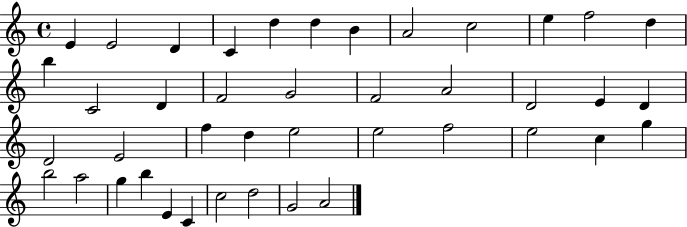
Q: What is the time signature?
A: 4/4